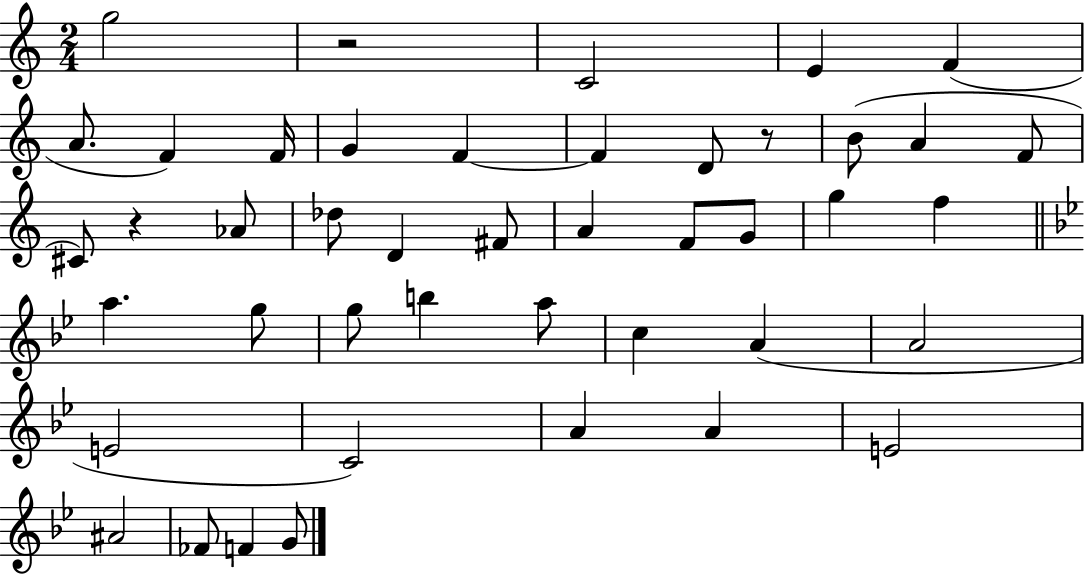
{
  \clef treble
  \numericTimeSignature
  \time 2/4
  \key c \major
  g''2 | r2 | c'2 | e'4 f'4( | \break a'8. f'4) f'16 | g'4 f'4~ | f'4 d'8 r8 | b'8( a'4 f'8 | \break cis'8) r4 aes'8 | des''8 d'4 fis'8 | a'4 f'8 g'8 | g''4 f''4 | \break \bar "||" \break \key g \minor a''4. g''8 | g''8 b''4 a''8 | c''4 a'4( | a'2 | \break e'2 | c'2) | a'4 a'4 | e'2 | \break ais'2 | fes'8 f'4 g'8 | \bar "|."
}